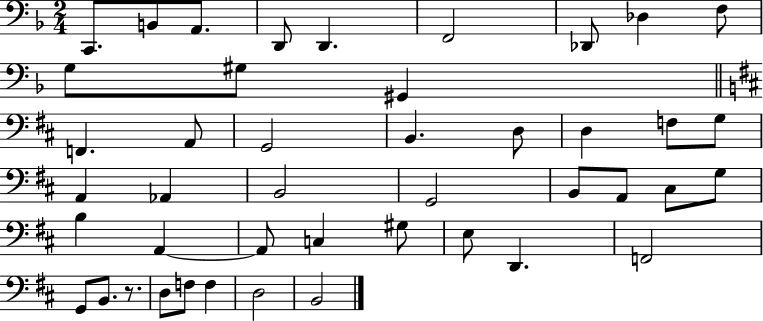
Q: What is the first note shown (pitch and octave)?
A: C2